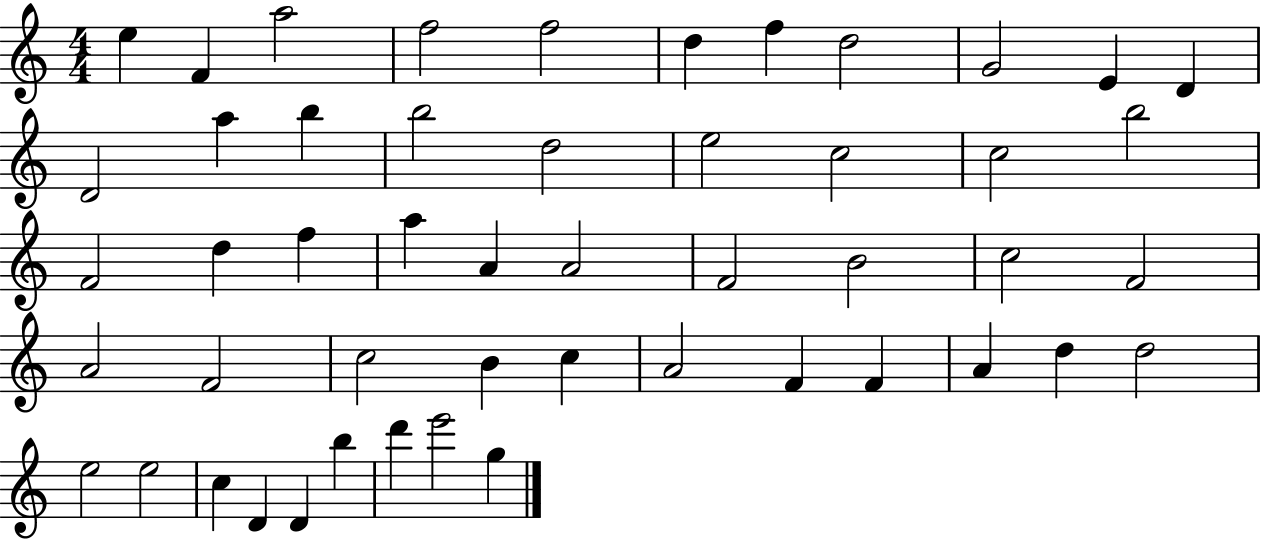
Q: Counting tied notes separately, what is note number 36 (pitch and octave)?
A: A4